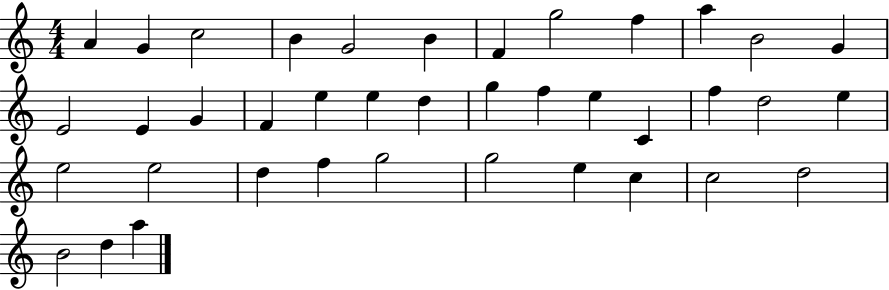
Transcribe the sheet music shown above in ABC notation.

X:1
T:
M:4/4
L:1/8
K:C
A2 G2 c4 | B2 G4 B2 | F2 g4 f2 | a2 B4 G2 |
E4 E2 G2 | F2 e2 e2 d2 | g2 f2 e2 C2 | f2 d4 e2 |
e4 e4 | d2 f2 g4 | g4 e2 c2 | c4 d4 |
B4 d2 a2 |]